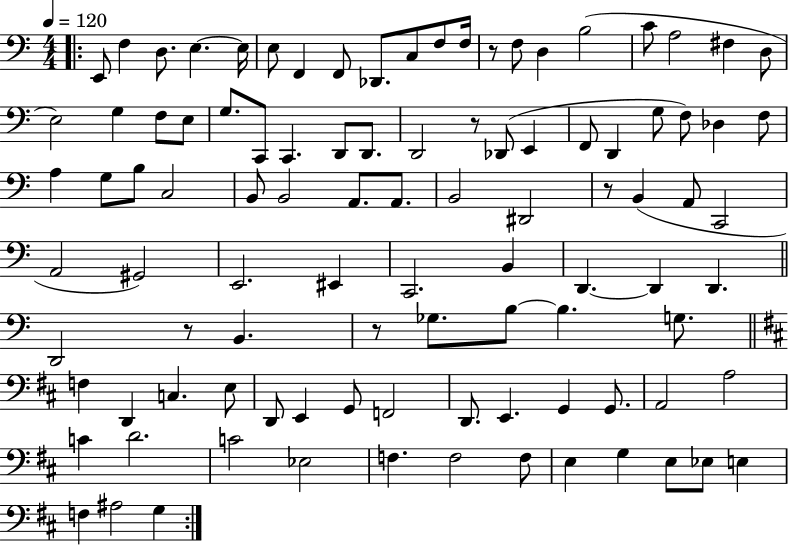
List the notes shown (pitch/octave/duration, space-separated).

E2/e F3/q D3/e. E3/q. E3/s E3/e F2/q F2/e Db2/e. C3/e F3/e F3/s R/e F3/e D3/q B3/h C4/e A3/h F#3/q D3/e E3/h G3/q F3/e E3/e G3/e. C2/e C2/q. D2/e D2/e. D2/h R/e Db2/e E2/q F2/e D2/q G3/e F3/e Db3/q F3/e A3/q G3/e B3/e C3/h B2/e B2/h A2/e. A2/e. B2/h D#2/h R/e B2/q A2/e C2/h A2/h G#2/h E2/h. E#2/q C2/h. B2/q D2/q. D2/q D2/q. D2/h R/e B2/q. R/e Gb3/e. B3/e B3/q. G3/e. F3/q D2/q C3/q. E3/e D2/e E2/q G2/e F2/h D2/e. E2/q. G2/q G2/e. A2/h A3/h C4/q D4/h. C4/h Eb3/h F3/q. F3/h F3/e E3/q G3/q E3/e Eb3/e E3/q F3/q A#3/h G3/q